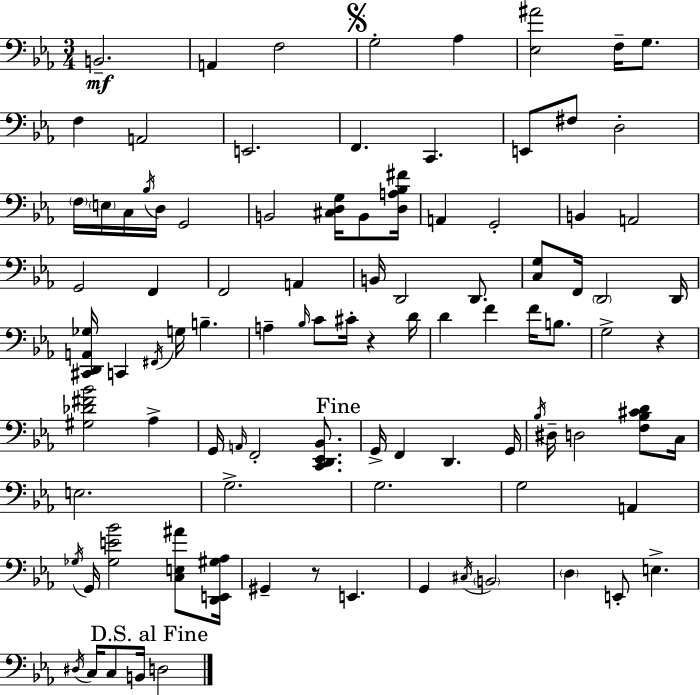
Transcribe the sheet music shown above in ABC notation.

X:1
T:
M:3/4
L:1/8
K:Cm clef=bass
!mf!!tenuto!=B,,6 | =A,,2 F,4 !segno!| .G,4 A,2 | [E,^A]4 !tenuto!F,/2 G,3/2 |
F,2 =A,,4 | =E,,6 | F,,3 C,,3 | =E,, ^F, .D,4 |
F,/2 =E,/2 C,/2 {/B,/2} D,/2 G,,4 | =B,,4 [^C,D,G,]/2 =B,, [D,=A,_B,^F]/2 | =A,,2 .G,,4 | =B,,2 =A,,4 |
G,,4 F,,2 | F,,4 =A,,2 | =B,,/2 D,,4 D,,3/2 | [C,G,] F,,/2 D,,4 D,,/2 |
[^C,,D,,=A,,_G,]/2 =C,,2 {/^F,,/2} =G,/2 !tenuto!=B,3 | !tenuto!=A,2 {B,/2} C .^C/2 z2 D/2 | D2 F2 F/2 =B,3/2 | !accent!G,4 z2 |
[^G,_D^FB]4 !accent!A,2 | G,,/2 {=A,,/2} .F,,4 [C,,D,,E,,B,,]3/2 "^Fine"| !accent!G,,/2 F,,2 D,,3 G,,/2 | {/B,/2} !tenuto!^D,/2 =D,4 [F,B,^C=D] =C,/2 |
=E,6 | !accent!G,6 | G,6 | G,4 =A,,2 |
{/_G,/2} =G,,/2 [_G,=EB]4 [C,=E,^A] [D,,=E,,^G,_A,]/2 | !tenuto!^G,,2 z =E,,3 | G,,2 {/^C,/2} =B,,4 | D,2 .=E,, !accent!=E,3 |
{/^D,/2} C,/2 C, =B,,/2 =D,4 "^D.S. al Fine"|]